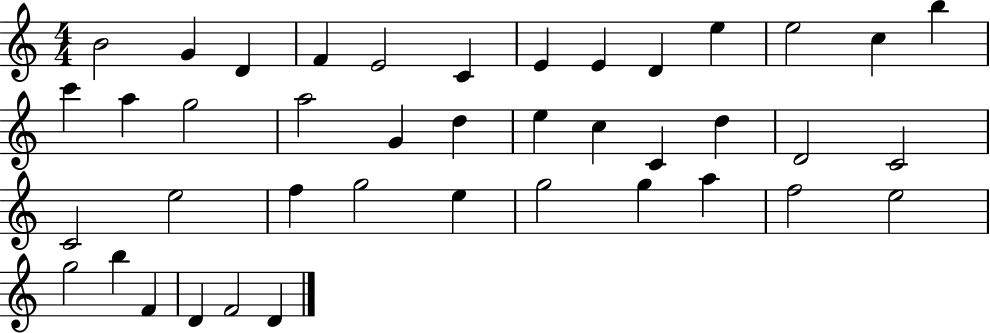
{
  \clef treble
  \numericTimeSignature
  \time 4/4
  \key c \major
  b'2 g'4 d'4 | f'4 e'2 c'4 | e'4 e'4 d'4 e''4 | e''2 c''4 b''4 | \break c'''4 a''4 g''2 | a''2 g'4 d''4 | e''4 c''4 c'4 d''4 | d'2 c'2 | \break c'2 e''2 | f''4 g''2 e''4 | g''2 g''4 a''4 | f''2 e''2 | \break g''2 b''4 f'4 | d'4 f'2 d'4 | \bar "|."
}